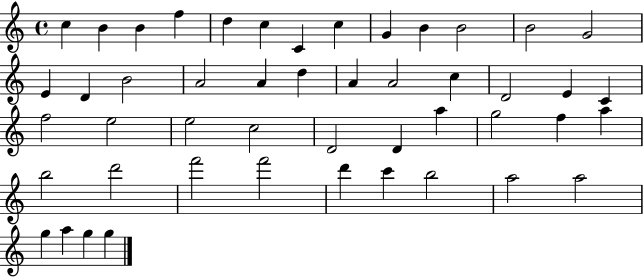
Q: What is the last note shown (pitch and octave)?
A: G5